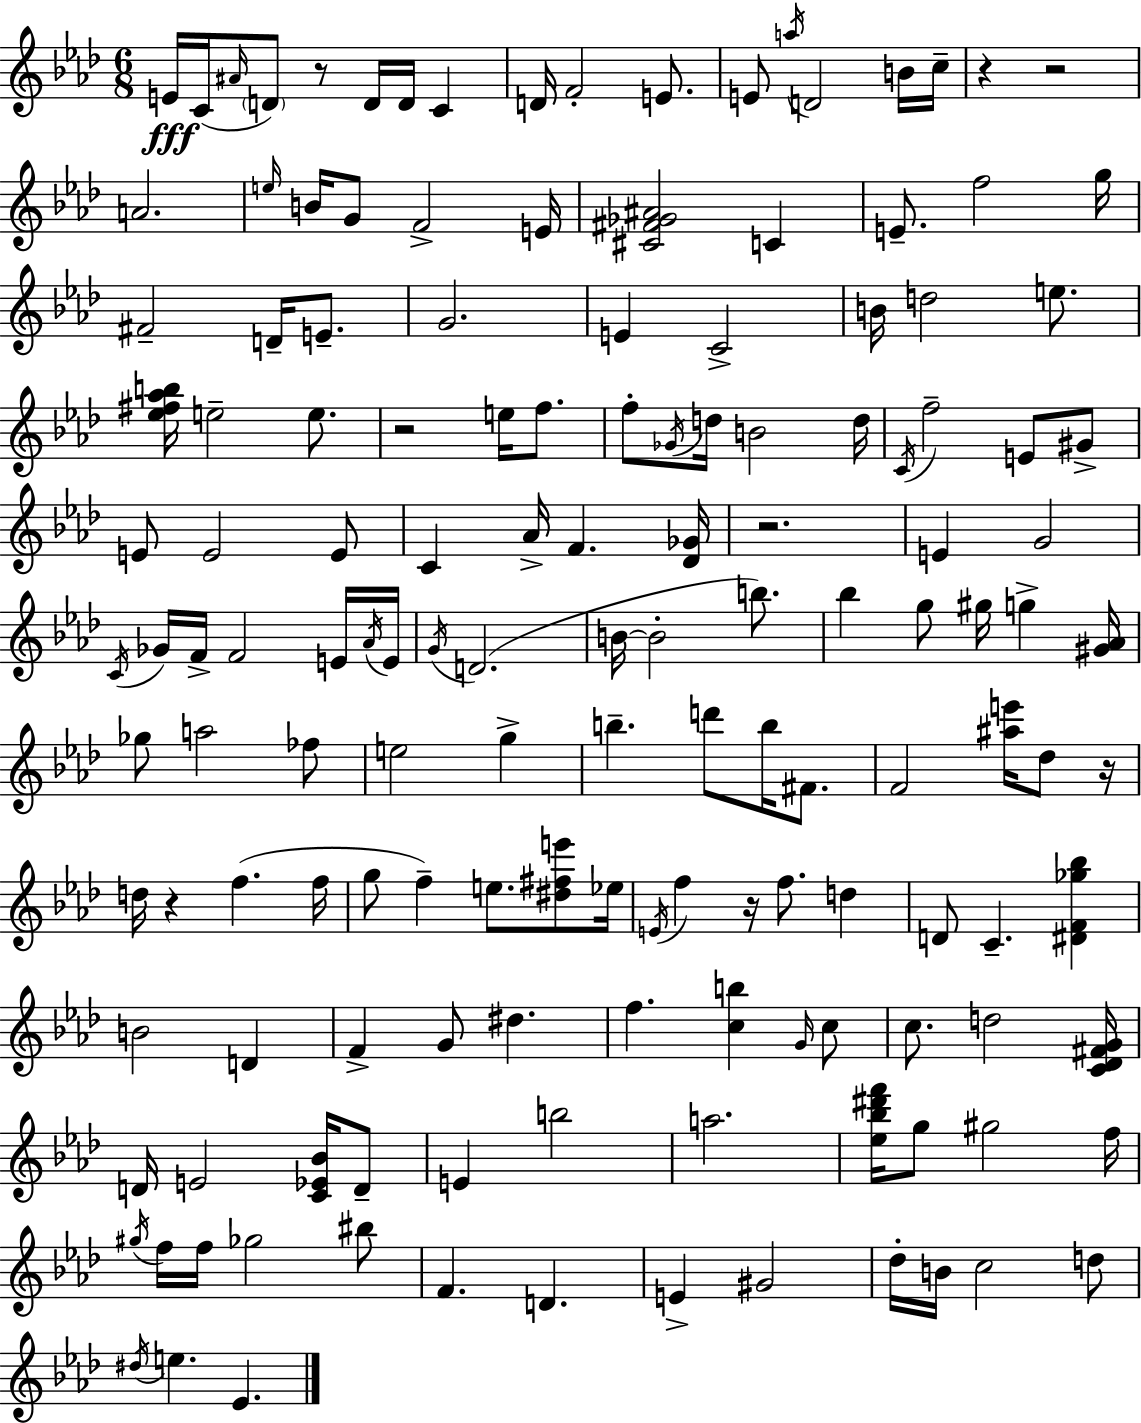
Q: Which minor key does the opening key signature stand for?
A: F minor